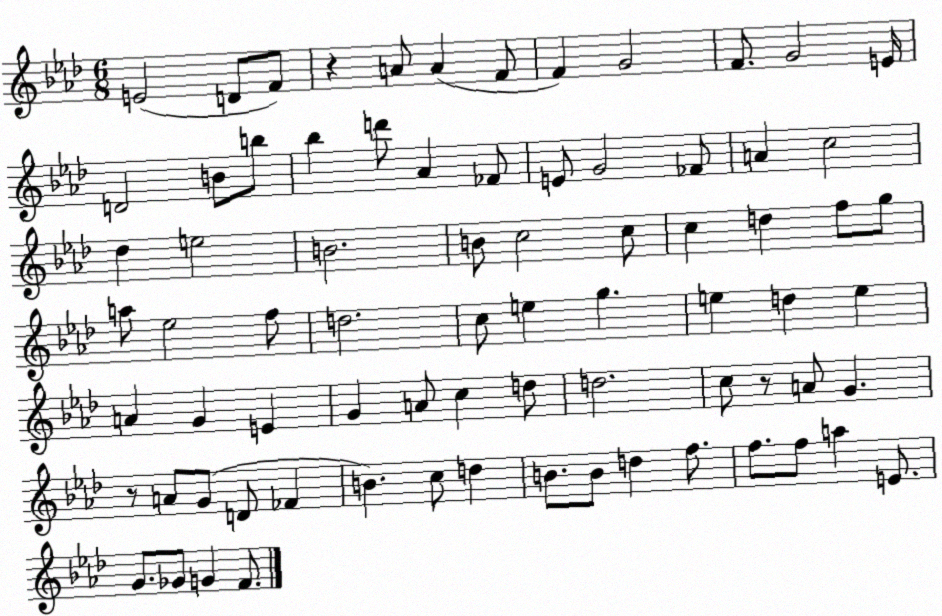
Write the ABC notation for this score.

X:1
T:
M:6/8
L:1/8
K:Ab
(=E4 =D F) | z2 =A (=A2 F | F2) G4 | F3/2 G4 =E/2 |
=D4 =B =b | b2 =d' A2 _F | =E G4 _F | =A2 c4 |
d2 =e4 | =B6 | =B c4 c | c2 =d2 f g |
=a e4 f | =d6 | c =e2 g3 | =e2 =d2 =e2 |
=A2 G2 =E2 | G2 =A c2 =d | =d6 | c z =A G3 |
z =A (G =D _F2 | =B3) c =d2 | =B3/2 =B =d2 f3/2 | f3/2 f =a2 =E3/2 |
G3/2 _G =G2 F3/2 |]